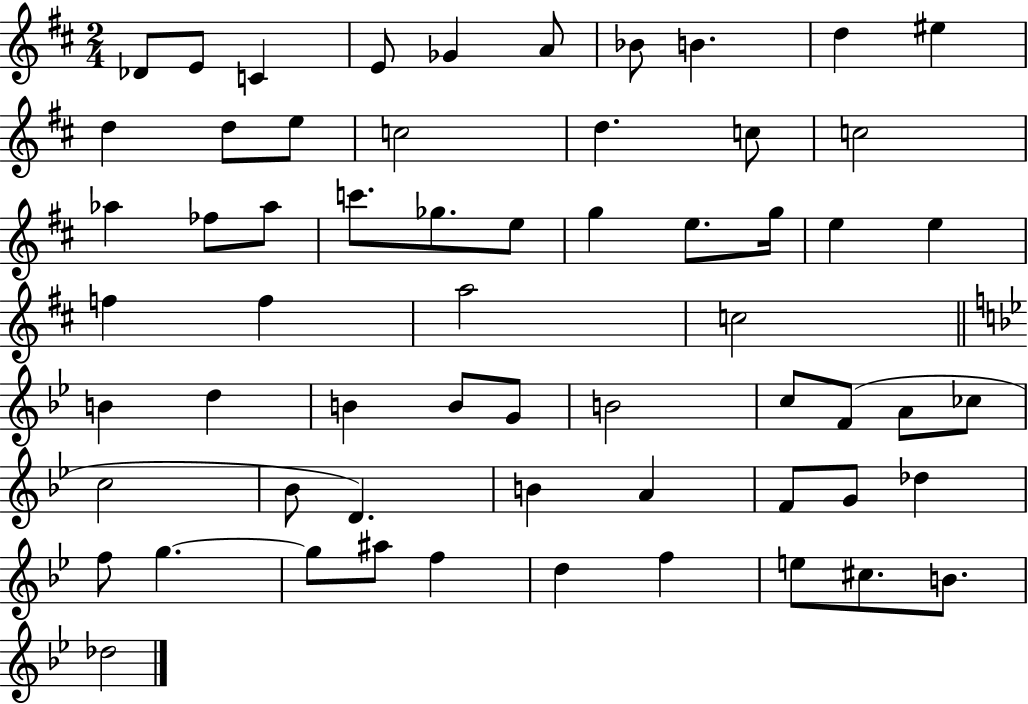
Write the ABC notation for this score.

X:1
T:
M:2/4
L:1/8
K:D
_D E =C2 | E _G2 A | _B =B3 | d2 ^e2 |
d2 d e | =c4 | d3 =c | =c4 |
_a2 _f _a | =c'3/2 _g3/2 e | g2 e3/2 g/2 | e2 e2 |
=f2 =f2 | a4 | =c4 ||
K:Gm
=B2 d2 | =B2 =B G | =B4 | c (F A _c |
c4 | B D3) | =B2 A2 | F G _d2 |
f g3- | g ^a f2 | d2 f2 | =e ^c3/2 =B3/2 |
_d4 |]